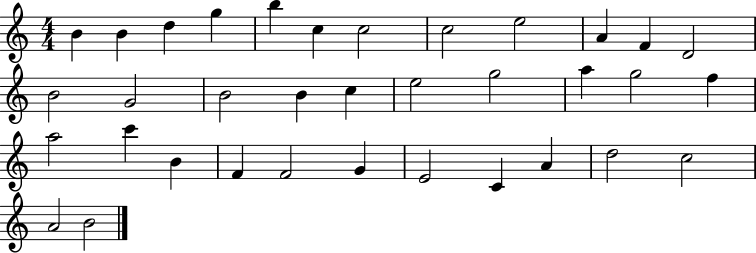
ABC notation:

X:1
T:
M:4/4
L:1/8
K:C
B2 B2 d2 g2 | b2 c2 c4 | c4 e4 | A2 F2 D4 |
B4 G4 | B4 B2 c2 | e4 g4 | a2 g4 f2 |
a4 c'2 B2 | F2 F4 G2 | E4 C2 A2 | d4 c4 |
A4 B4 |]